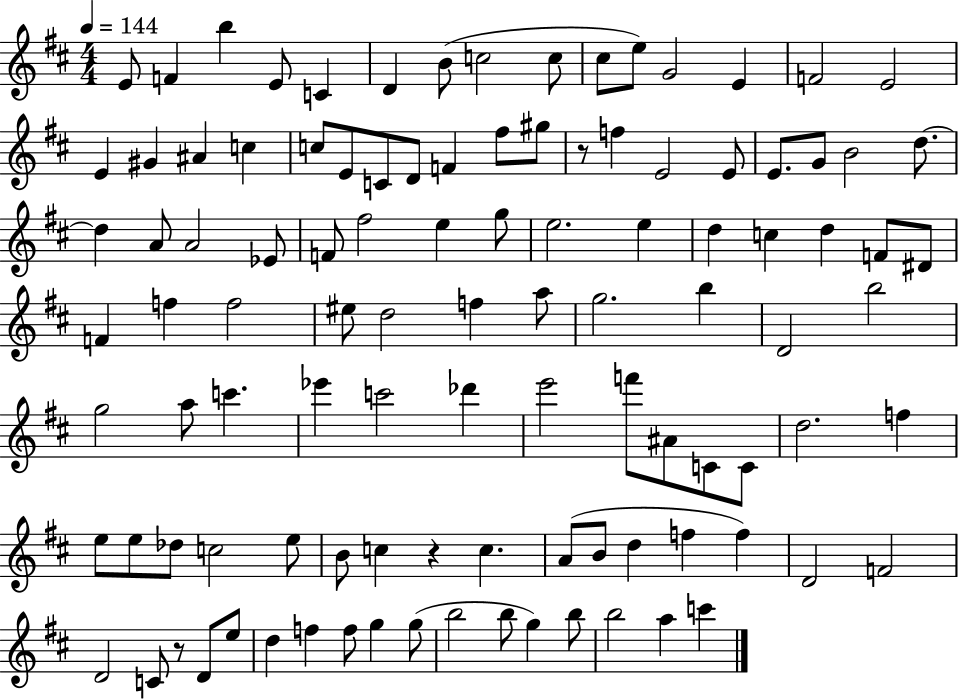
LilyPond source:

{
  \clef treble
  \numericTimeSignature
  \time 4/4
  \key d \major
  \tempo 4 = 144
  e'8 f'4 b''4 e'8 c'4 | d'4 b'8( c''2 c''8 | cis''8 e''8) g'2 e'4 | f'2 e'2 | \break e'4 gis'4 ais'4 c''4 | c''8 e'8 c'8 d'8 f'4 fis''8 gis''8 | r8 f''4 e'2 e'8 | e'8. g'8 b'2 d''8.~ | \break d''4 a'8 a'2 ees'8 | f'8 fis''2 e''4 g''8 | e''2. e''4 | d''4 c''4 d''4 f'8 dis'8 | \break f'4 f''4 f''2 | eis''8 d''2 f''4 a''8 | g''2. b''4 | d'2 b''2 | \break g''2 a''8 c'''4. | ees'''4 c'''2 des'''4 | e'''2 f'''8 ais'8 c'8 c'8 | d''2. f''4 | \break e''8 e''8 des''8 c''2 e''8 | b'8 c''4 r4 c''4. | a'8( b'8 d''4 f''4 f''4) | d'2 f'2 | \break d'2 c'8 r8 d'8 e''8 | d''4 f''4 f''8 g''4 g''8( | b''2 b''8 g''4) b''8 | b''2 a''4 c'''4 | \break \bar "|."
}